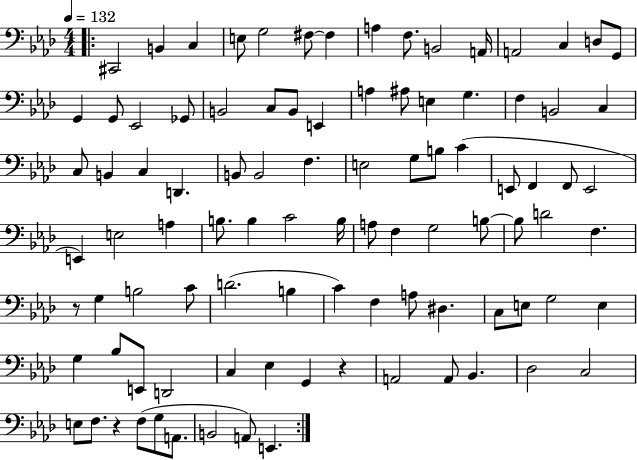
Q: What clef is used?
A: bass